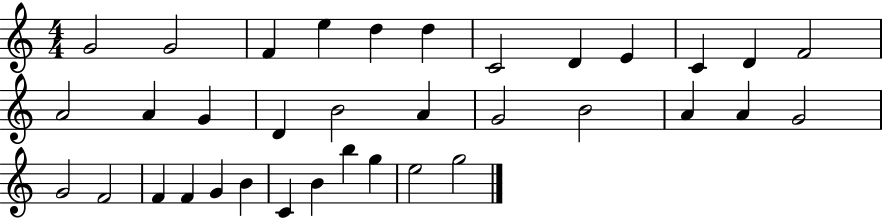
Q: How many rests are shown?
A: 0